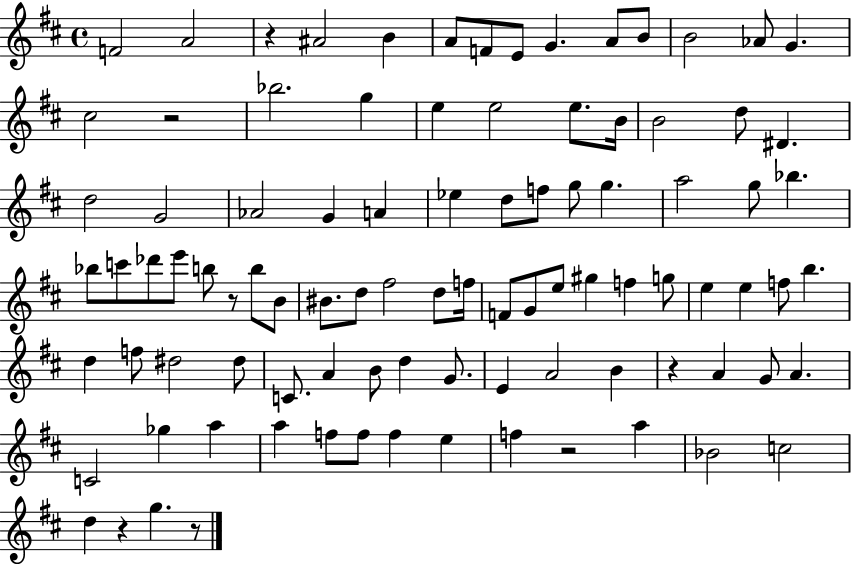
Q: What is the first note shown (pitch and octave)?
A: F4